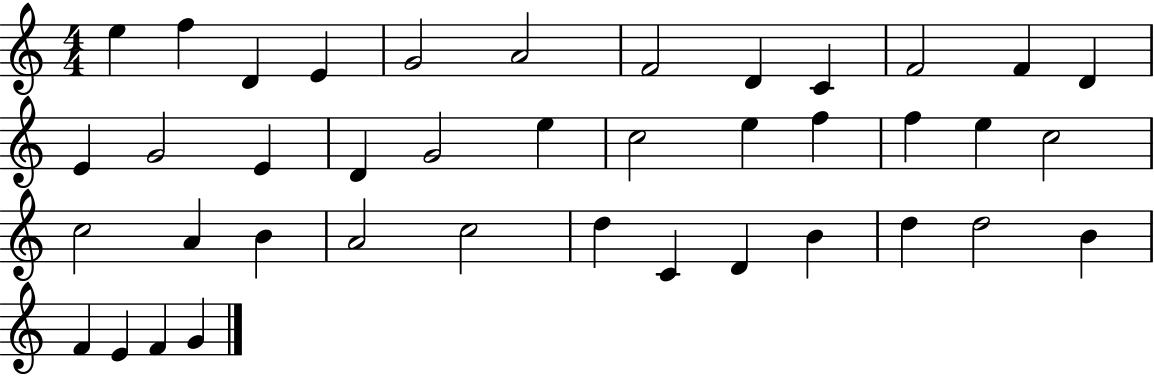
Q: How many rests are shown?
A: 0